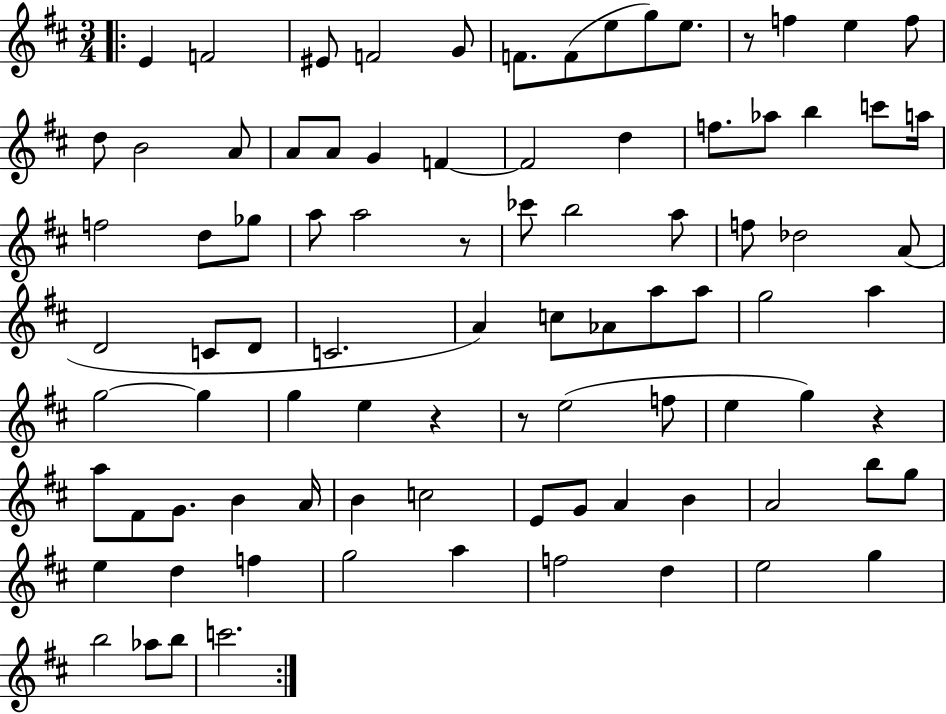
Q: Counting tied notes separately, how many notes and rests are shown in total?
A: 89